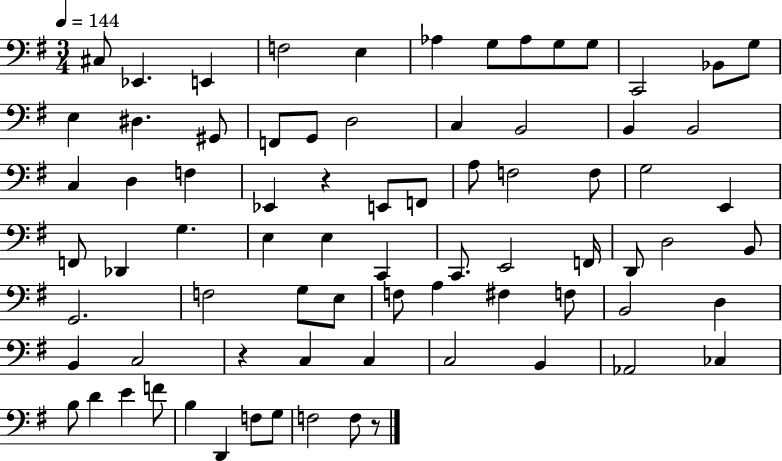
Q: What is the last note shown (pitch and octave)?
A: F3